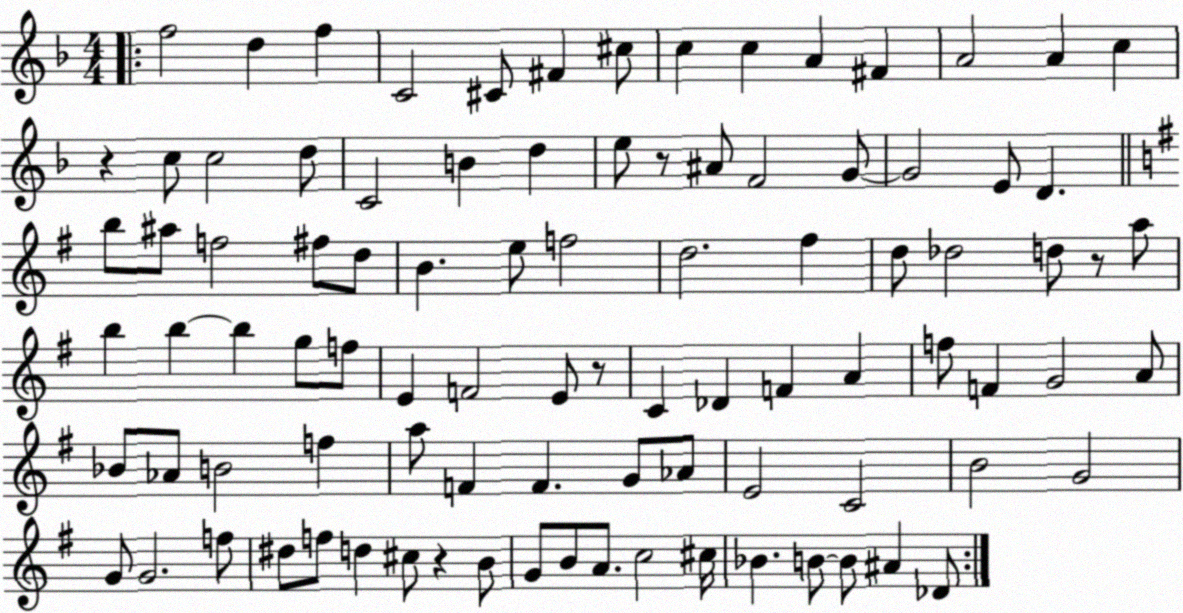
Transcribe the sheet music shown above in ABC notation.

X:1
T:
M:4/4
L:1/8
K:F
|: f4 d2 f2 | C4 ^C ^F2 ^c | c2 c2 A2 ^F2 | A4 A2 c2 |
z2 c c4 d | C4 =B2 d2 | e z ^A F4 G- | G4 E D3 ||
K:G
b ^a =f4 ^f d | B3 e =f4 | d6 f2 | d _d4 =d z a |
b2 b2- b2 g =f | E2 =F4 E z | C2 _D2 =F2 A2 | =f =F2 G4 A |
_B _A =B4 =f2 | a =F2 =F3 G _A | E4 C4 | B4 G4 |
G G6 =f | ^d =f =d2 ^c z2 B | G B A3/2 c4 ^c/2 | _B3 =B- =B ^A2 _D :|